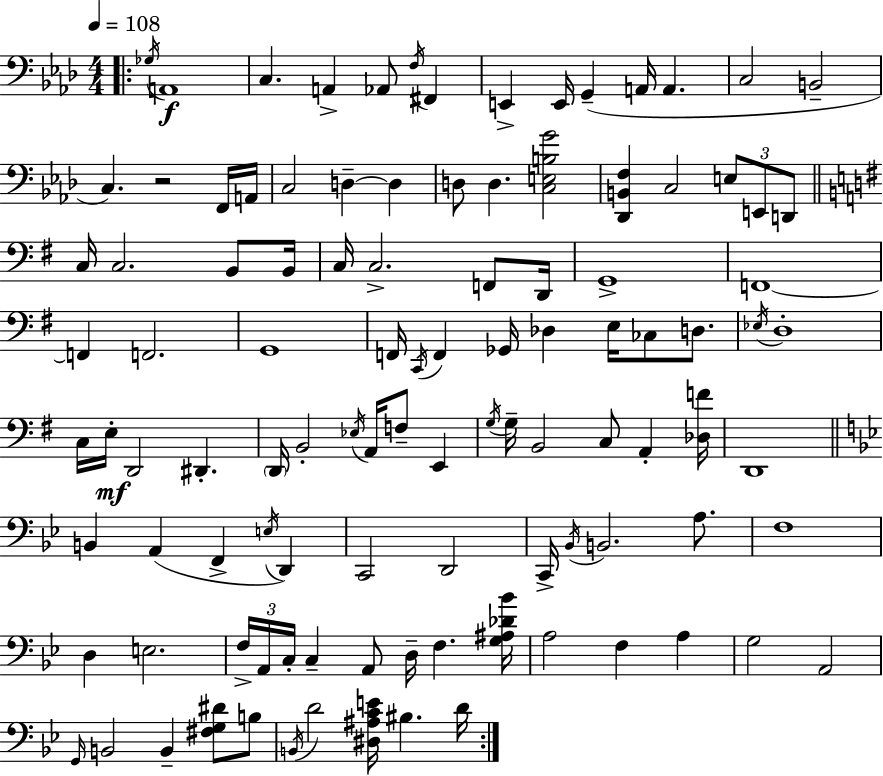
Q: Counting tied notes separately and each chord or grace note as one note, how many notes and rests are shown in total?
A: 106